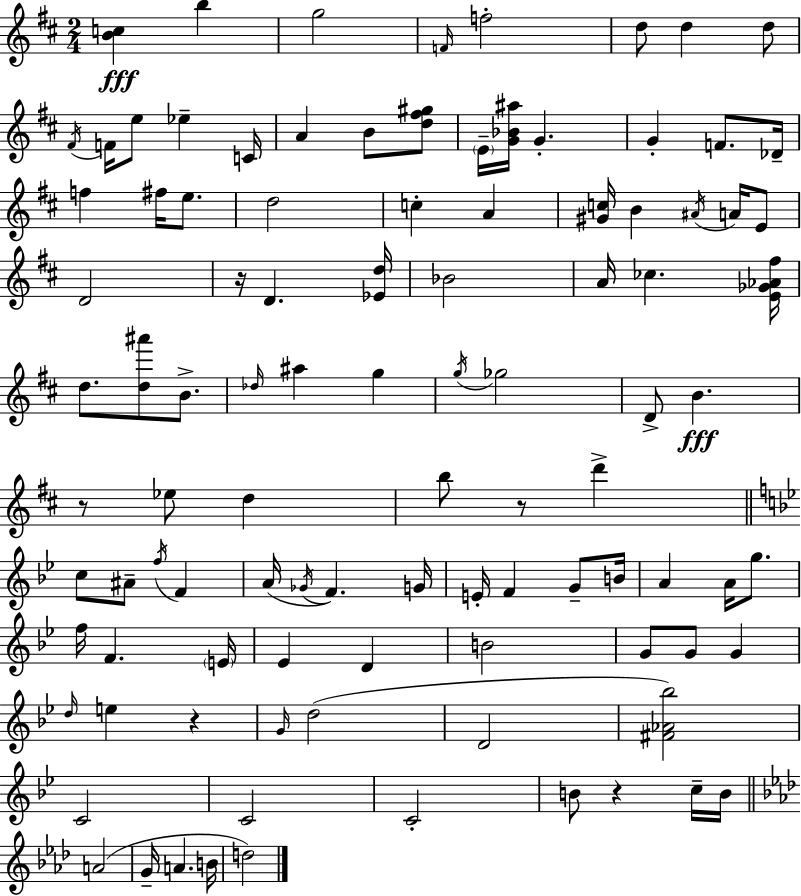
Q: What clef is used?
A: treble